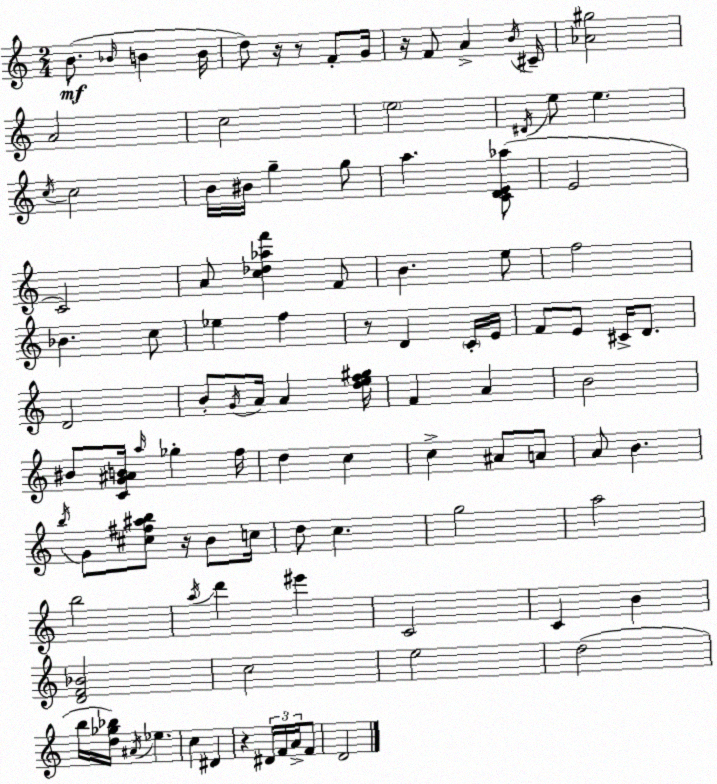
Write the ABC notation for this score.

X:1
T:
M:2/4
L:1/8
K:C
(!mf!B3/2 {_B/2} =B2 =B/2 | d) z/2 z .F G/2 | z/2 F !accent!A2 {/B/2} !tenuto!^C/2 | [_A^g]4 |
A4 | c4 | e4 | {/^D/2} e e3 |
{/c/2} c4 | B/2 ^B/2 !tenuto!g2 g | a3 ([CDE_a] | E4 |
C4) | A [c_d_af']2 F | B3 e | f4 |
_B3 c | _e2 f2 | z D2 .C/2 E/2 | F E !accent!^C/2 D3/2 |
D4 | .B {/G/2} A/2 A2 [def^g]/2 | F2 A2 | B4 |
^B [CG^A=B]/2 {=a/2} ._g2 f/2 | d2 c2 | !accent!c2 ^A =A | A B3 |
{/b/2} G [^c^f^ab] z/2 B =c/2 | d c3 | g4 | a4 |
b4 | {/a/2} d'2 ^e'2 | C4 | C2 B2 |
[DF_B]4 | c4 | e4 | (d4 |
b/2 [d_g_b]/2) {/^A/2} _e3 | c2 ^D2 | z2 (3^D/2 F/2 !accent!A/2 F | D4 |]